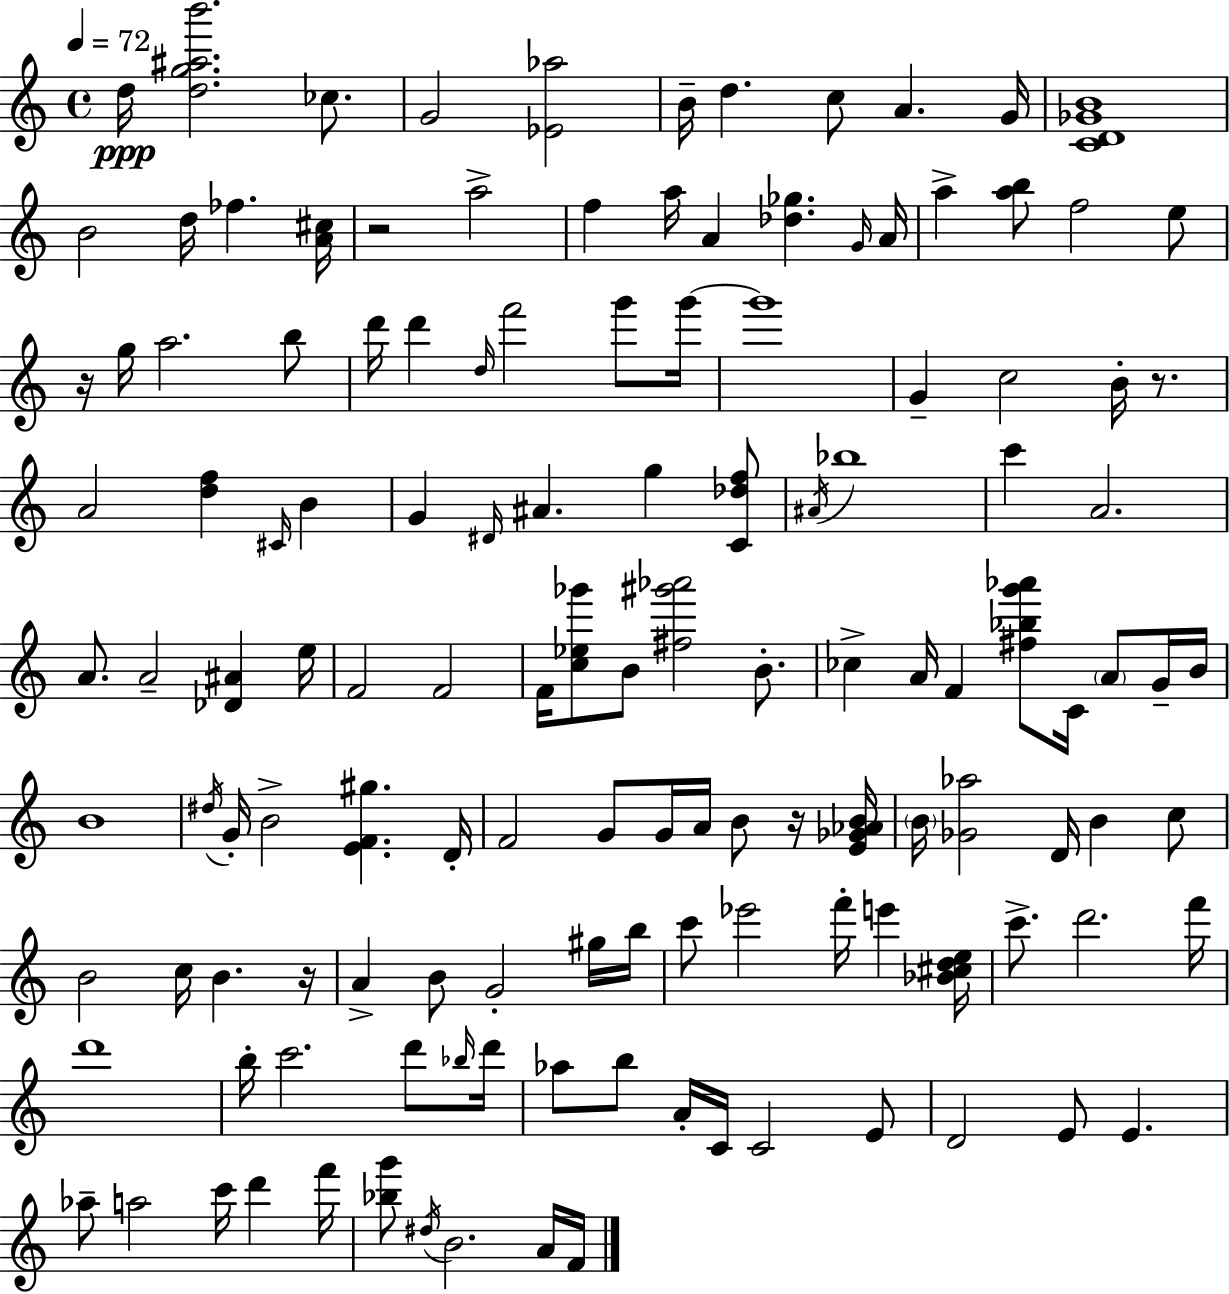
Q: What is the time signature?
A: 4/4